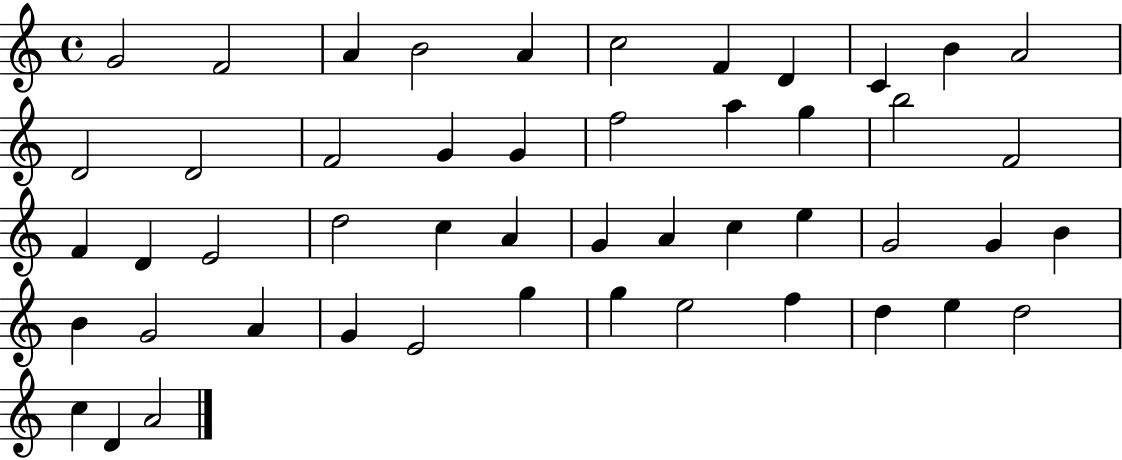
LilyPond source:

{
  \clef treble
  \time 4/4
  \defaultTimeSignature
  \key c \major
  g'2 f'2 | a'4 b'2 a'4 | c''2 f'4 d'4 | c'4 b'4 a'2 | \break d'2 d'2 | f'2 g'4 g'4 | f''2 a''4 g''4 | b''2 f'2 | \break f'4 d'4 e'2 | d''2 c''4 a'4 | g'4 a'4 c''4 e''4 | g'2 g'4 b'4 | \break b'4 g'2 a'4 | g'4 e'2 g''4 | g''4 e''2 f''4 | d''4 e''4 d''2 | \break c''4 d'4 a'2 | \bar "|."
}